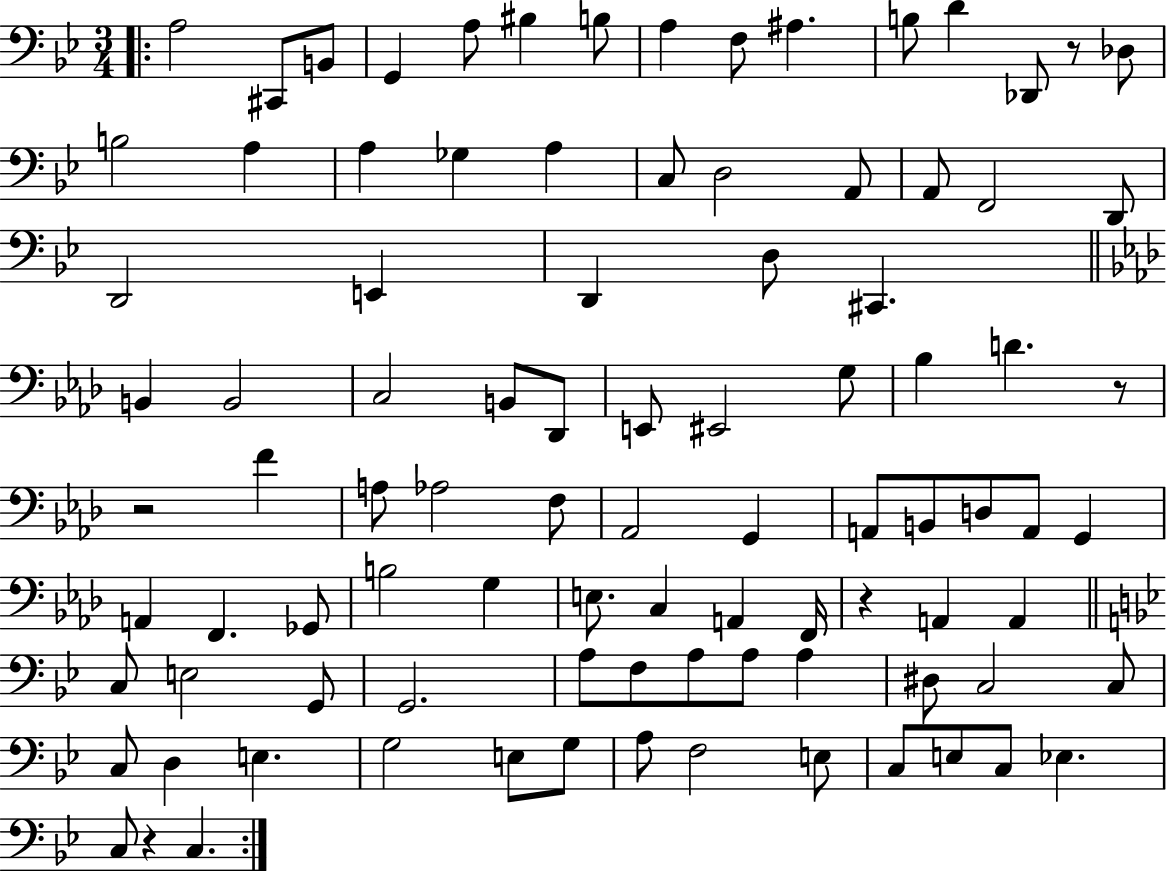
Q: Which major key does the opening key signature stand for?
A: Bb major